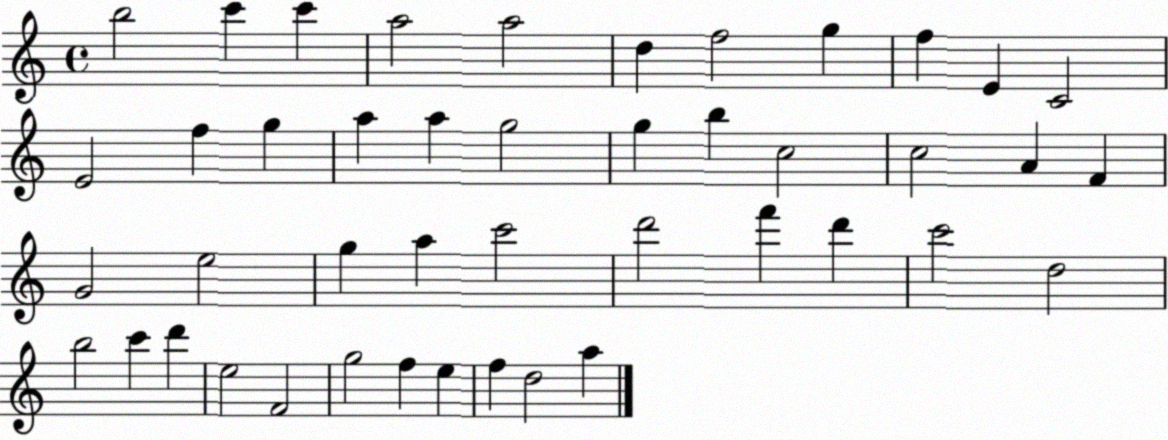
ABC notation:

X:1
T:
M:C
L:1/8
K:C
b4 c'2 c'2 | a4 a4 | d2 f4 g2 | f2 E2 C4 |
E4 f2 g2 | a2 a2 g4 | g2 b2 c4 | c4 A2 F2 |
G4 e4 | g2 a2 c'4 | d'4 f'2 d'2 | c'4 d4 |
b4 c'2 d'2 | e4 F4 | g4 f2 e2 | f2 d4 a2 |]